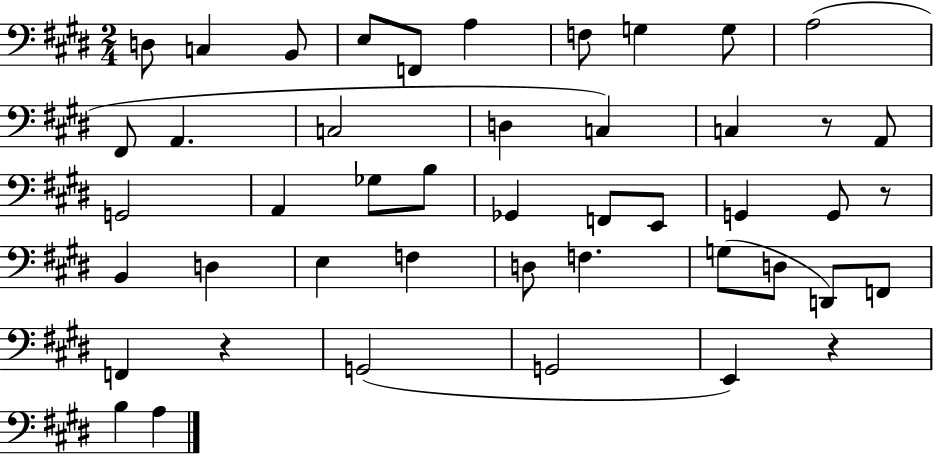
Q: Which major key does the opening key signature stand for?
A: E major